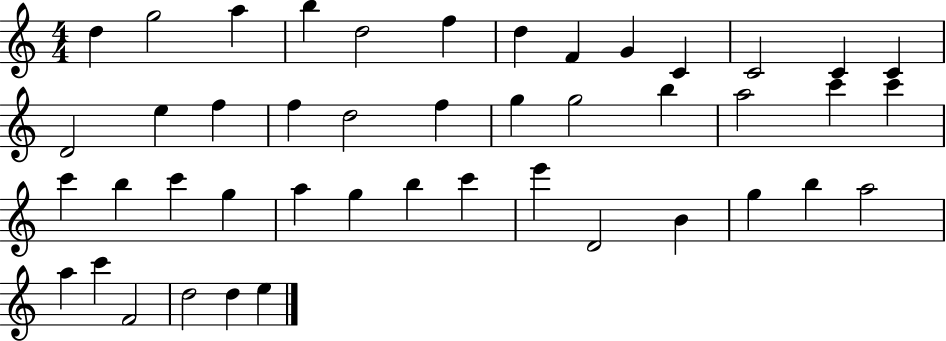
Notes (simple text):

D5/q G5/h A5/q B5/q D5/h F5/q D5/q F4/q G4/q C4/q C4/h C4/q C4/q D4/h E5/q F5/q F5/q D5/h F5/q G5/q G5/h B5/q A5/h C6/q C6/q C6/q B5/q C6/q G5/q A5/q G5/q B5/q C6/q E6/q D4/h B4/q G5/q B5/q A5/h A5/q C6/q F4/h D5/h D5/q E5/q